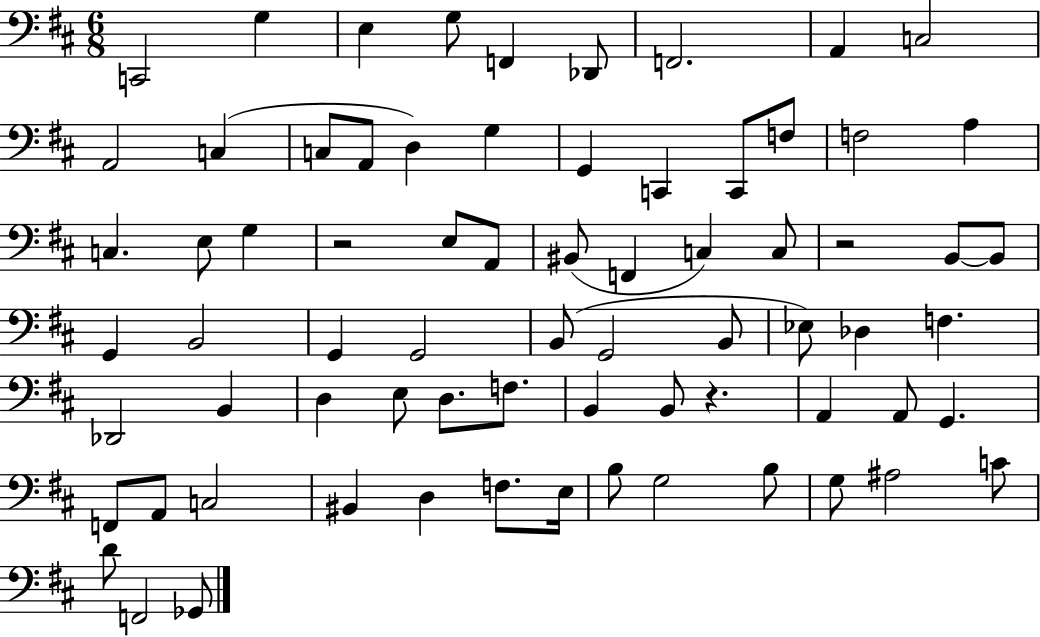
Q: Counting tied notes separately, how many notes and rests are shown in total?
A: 72